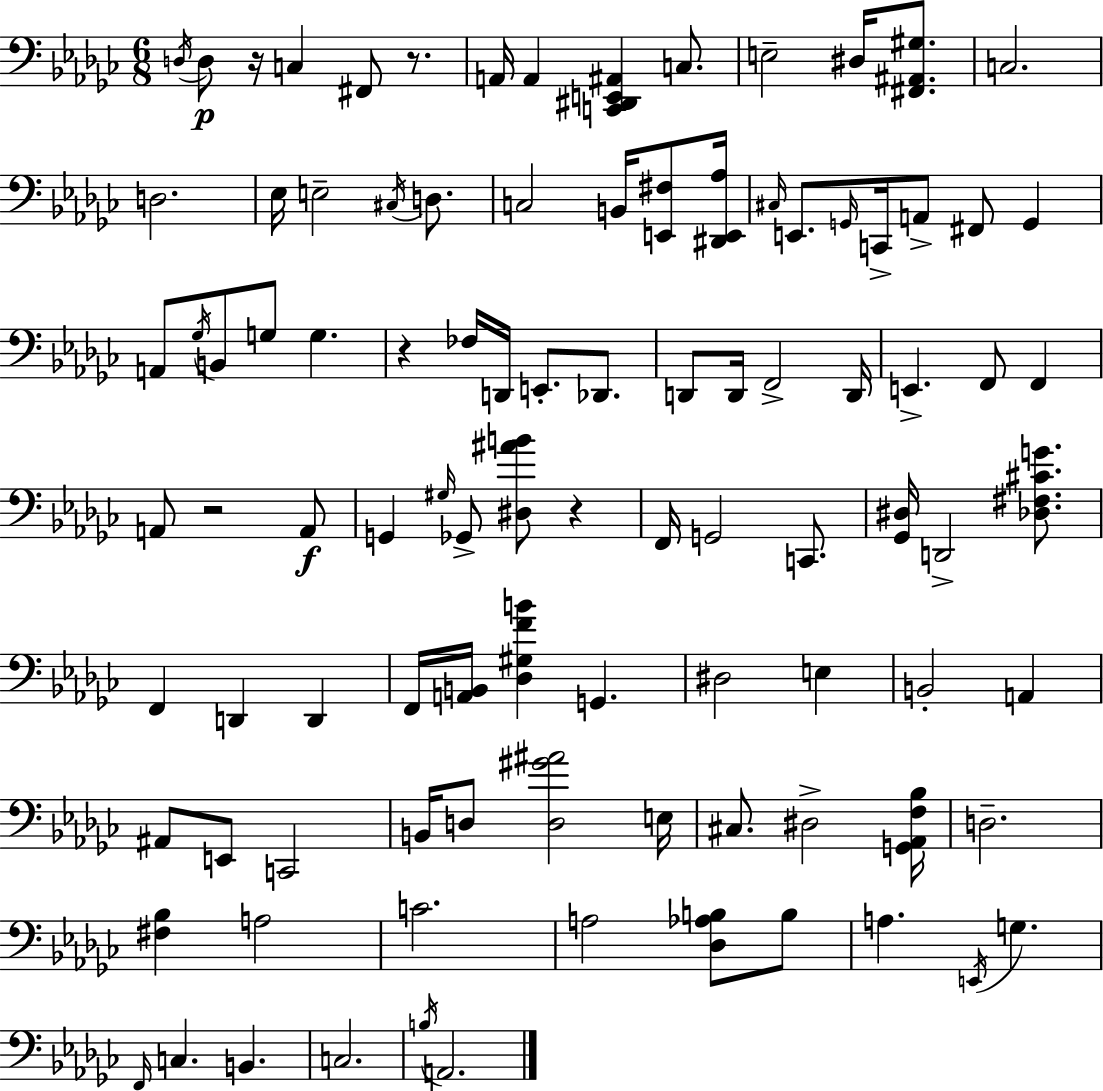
{
  \clef bass
  \numericTimeSignature
  \time 6/8
  \key ees \minor
  \acciaccatura { d16 }\p d8 r16 c4 fis,8 r8. | a,16 a,4 <c, dis, e, ais,>4 c8. | e2-- dis16 <fis, ais, gis>8. | c2. | \break d2. | ees16 e2-- \acciaccatura { cis16 } d8. | c2 b,16 <e, fis>8 <dis, e, aes>16 | \grace { cis16 } e,8. \grace { g,16 } c,16-> a,8-> fis,8 g,4 | \break a,8 \acciaccatura { ges16 } b,8 g8 g4. | r4 fes16 d,16 e,8.-. des,8. | d,8 d,16 f,2-> d,16 | e,4.-> f,8 f,4 | \break a,8 r2 a,8\f | g,4 \grace { gis16 } ges,8-> <dis ais' b'>8 r4 | f,16 g,2 c,8. | <ges, dis>16 d,2-> <des fis cis' g'>8. | \break f,4 d,4 d,4 | f,16 <a, b,>16 <des gis f' b'>4 g,4. | dis2 e4 | b,2-. a,4 | \break ais,8 e,8 c,2 | b,16 d8 <d gis' ais'>2 e16 | cis8. dis2-> <g, aes, f bes>16 | d2.-- | \break <fis bes>4 a2 | c'2. | a2 <des aes b>8 b8 | a4. \acciaccatura { e,16 } g4. | \break \grace { f,16 } c4. b,4. | c2. | \acciaccatura { b16 } a,2. | \bar "|."
}